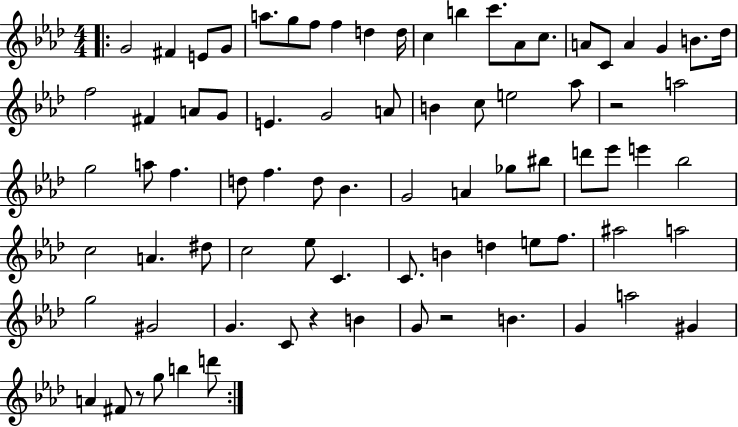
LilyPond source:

{
  \clef treble
  \numericTimeSignature
  \time 4/4
  \key aes \major
  \repeat volta 2 { \bar ".|:" g'2 fis'4 e'8 g'8 | a''8. g''8 f''8 f''4 d''4 d''16 | c''4 b''4 c'''8. aes'8 c''8. | a'8 c'8 a'4 g'4 b'8. des''16 | \break f''2 fis'4 a'8 g'8 | e'4. g'2 a'8 | b'4 c''8 e''2 aes''8 | r2 a''2 | \break g''2 a''8 f''4. | d''8 f''4. d''8 bes'4. | g'2 a'4 ges''8 bis''8 | d'''8 ees'''8 e'''4 bes''2 | \break c''2 a'4. dis''8 | c''2 ees''8 c'4. | c'8. b'4 d''4 e''8 f''8. | ais''2 a''2 | \break g''2 gis'2 | g'4. c'8 r4 b'4 | g'8 r2 b'4. | g'4 a''2 gis'4 | \break a'4 fis'8 r8 g''8 b''4 d'''8 | }
}